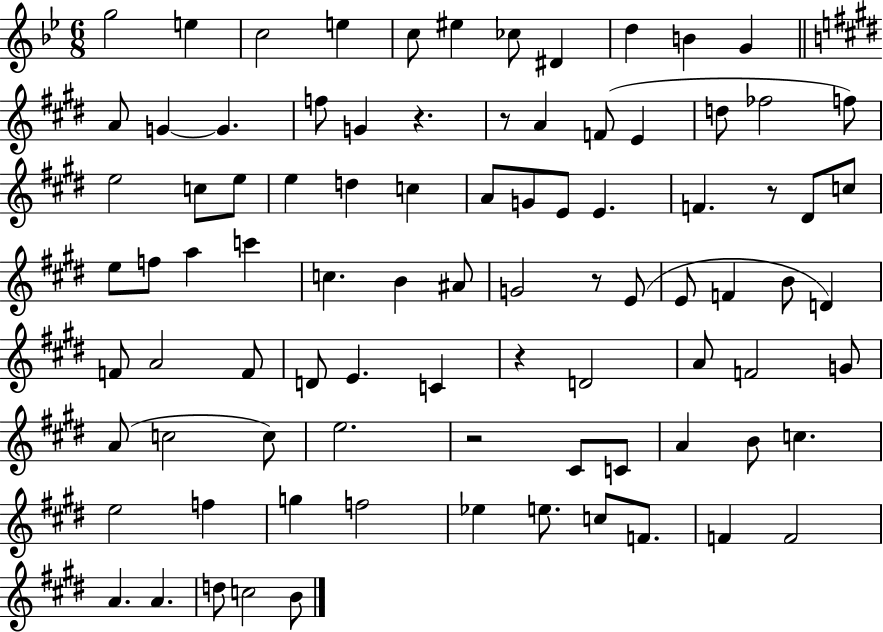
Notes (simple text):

G5/h E5/q C5/h E5/q C5/e E#5/q Cb5/e D#4/q D5/q B4/q G4/q A4/e G4/q G4/q. F5/e G4/q R/q. R/e A4/q F4/e E4/q D5/e Fb5/h F5/e E5/h C5/e E5/e E5/q D5/q C5/q A4/e G4/e E4/e E4/q. F4/q. R/e D#4/e C5/e E5/e F5/e A5/q C6/q C5/q. B4/q A#4/e G4/h R/e E4/e E4/e F4/q B4/e D4/q F4/e A4/h F4/e D4/e E4/q. C4/q R/q D4/h A4/e F4/h G4/e A4/e C5/h C5/e E5/h. R/h C#4/e C4/e A4/q B4/e C5/q. E5/h F5/q G5/q F5/h Eb5/q E5/e. C5/e F4/e. F4/q F4/h A4/q. A4/q. D5/e C5/h B4/e